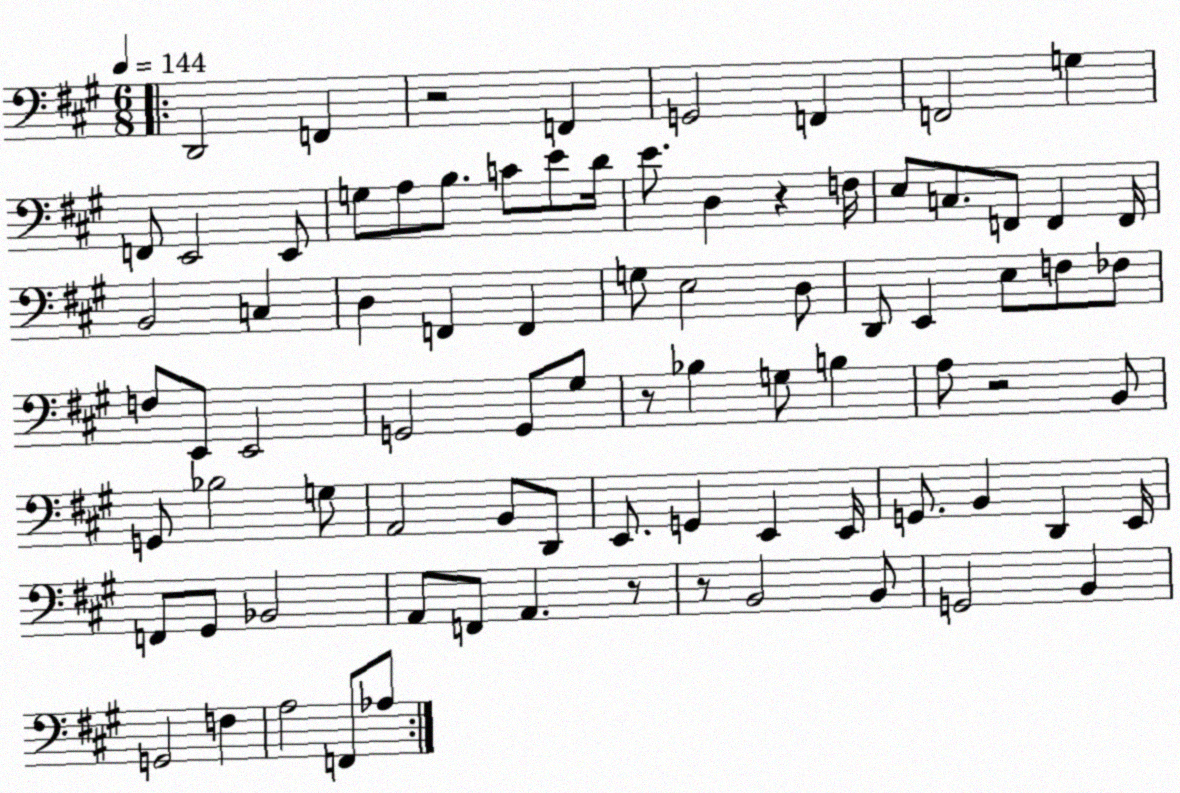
X:1
T:
M:6/8
L:1/8
Q:1/4=144
K:A clef=bass
|: D,,4 =F,,2 | z4 =F,,2 | =G,,4 =F,,2 | =F,,4 =G,2 |
=F,, E,,4 E,, | =G, A, B,3/2 =C E D/2 | E3/2 D,2 z2 =F,/2 | E, =C,3/2 =F,, =F,,2 =F,,/2 |
B,,4 =C,2 | D,2 =F,,2 =F,,2 | =G, E,4 D, | D,, E,,2 E, =F, _F, |
=F, E,, E,,4 | =G,,4 =G,, ^G, | z _B,2 =G, =B,2 | A, z4 B,, |
=G,, _B,4 =G, | A,,4 B,, D,, | E,,3/2 =G,,2 E,,2 E,,/2 | =G,,3/2 B,,2 D,,2 E,,/2 |
=F,, G,, _B,,4 | A,, =F,, A,,3 z | z B,,4 B,, | =G,,4 B,,2 |
=G,,4 =F,2 | A,4 =F,, _A, :|